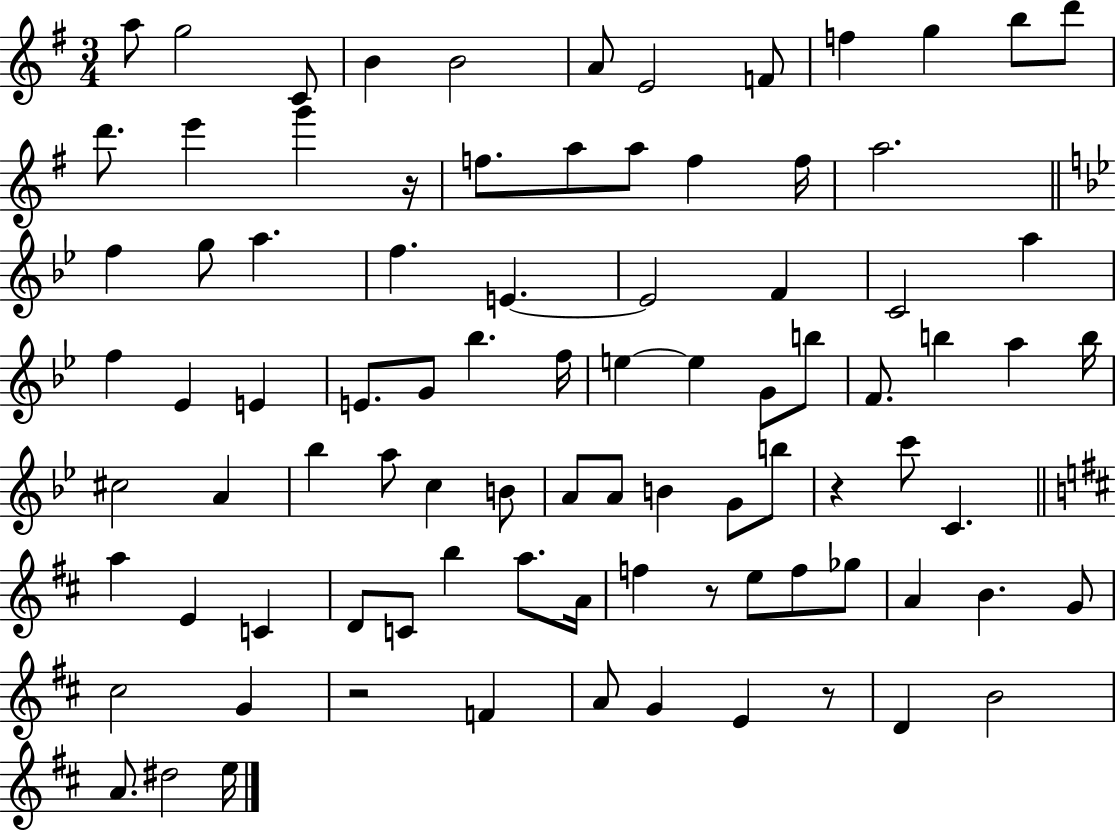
X:1
T:
M:3/4
L:1/8
K:G
a g4 C | B2 B4 | A E4 =F | =f2 g2 b d' |
d'3/2 e'2 g'2 z/2 | =f3/2 a a =f2 =f/2 | a6 ||
K:Bb
f2 g a3 | f3 =E3- | =E4 F2 | C4 a2 |
f2 E2 =E2 | =E3/2 G b3 f/2 | =e2- =e2 G =b | F3/2 =b2 a2 =b/2 |
^c4 A2 | b2 a c2 =B | A A =B2 G =b | z2 c' C3 ||
K:D
a2 E2 =C2 | D =C b2 a3/2 A/2 | =f2 z e =f _g | A2 B3 G |
c4 G2 | z4 =F2 | A G2 E2 z | D2 B4 |
A3/2 ^d4 e/2 |]